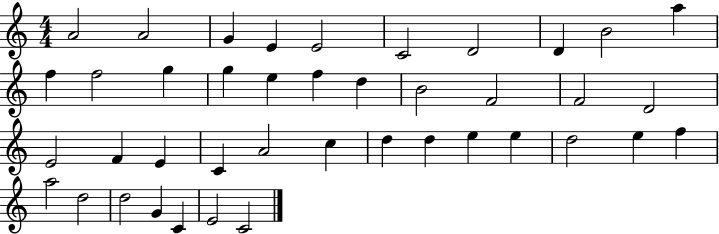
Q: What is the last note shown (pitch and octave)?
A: C4